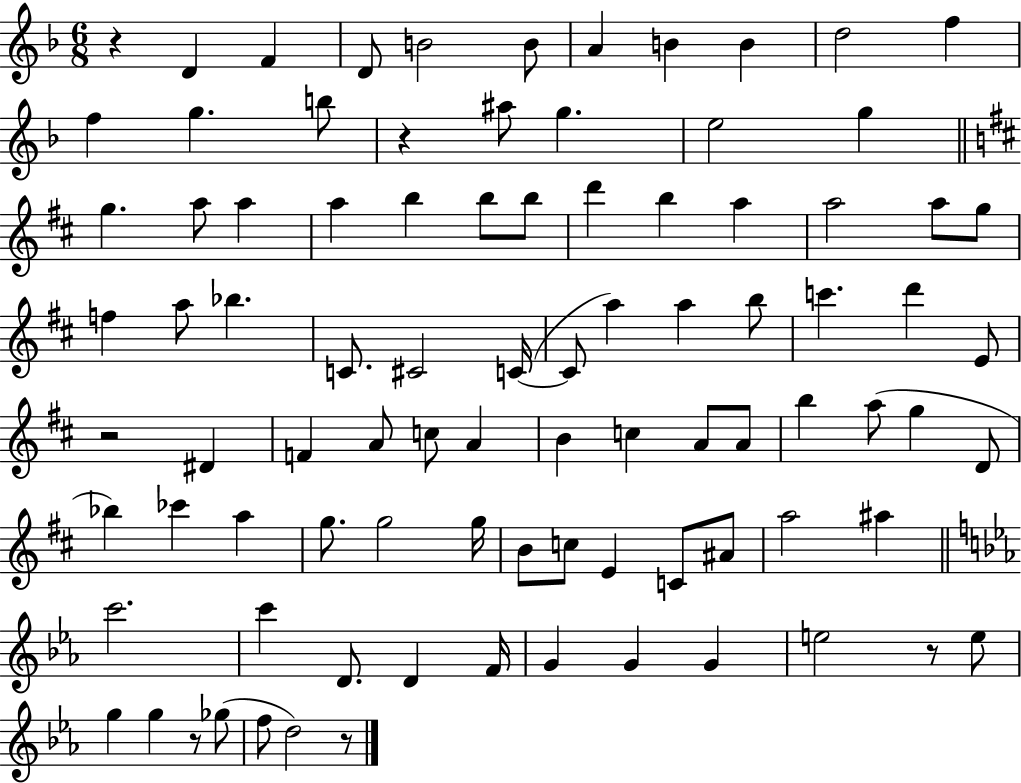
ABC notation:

X:1
T:
M:6/8
L:1/8
K:F
z2 D2 F2 | D =B4 =B | A2 =B2 =B2 | d4 f2 |
f2 g3 =b | z2 ^a g3 | e4 g2 ||
K:Bm
g3 a a2 | a2 b2 b b | d'2 b2 a2 | a4 a g |
=f2 a _b3 | =C3/2 ^C4 (=C/2- | =C a2) a2 b | =c'3 d'2 E |
z4 ^D2 | =F2 A =c A2 | B2 =c2 A A | b2 (a g2 D |
_b2) _c'2 a2 | g3/2 g4 g/2 | B =c E2 =C ^A | a4 ^a2 ||
K:Cm
c'6 | c'2 D3/2 D2 F/2 | G2 G2 G2 | =e4 z =e |
g2 g2 z (_g | f d4) z |]